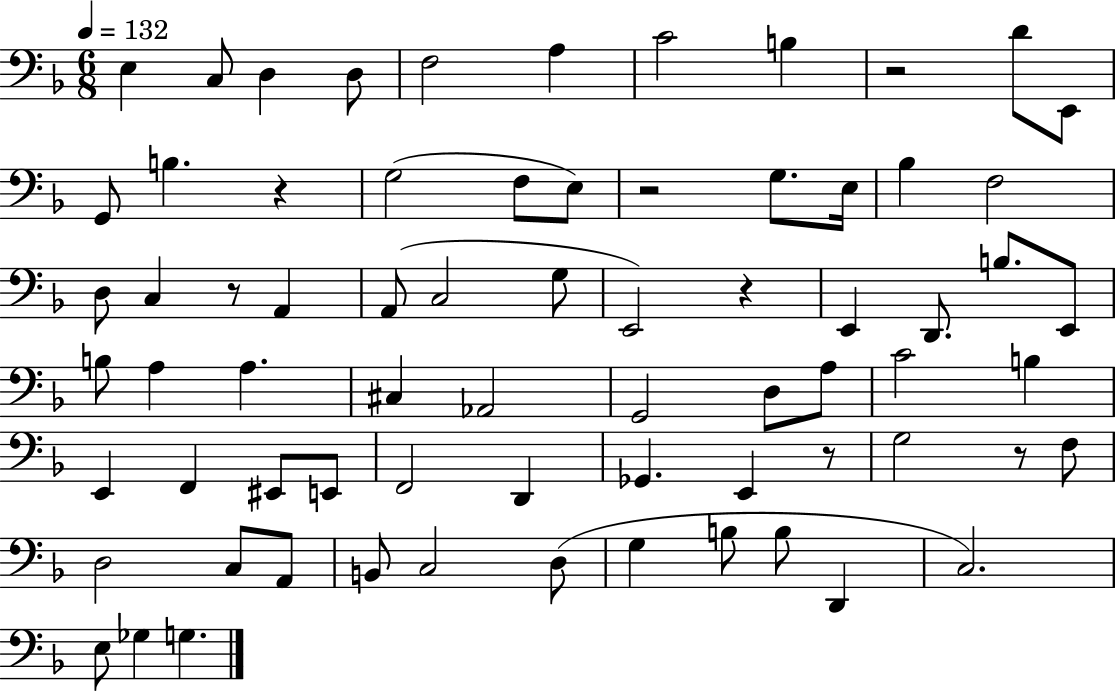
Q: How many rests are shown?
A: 7